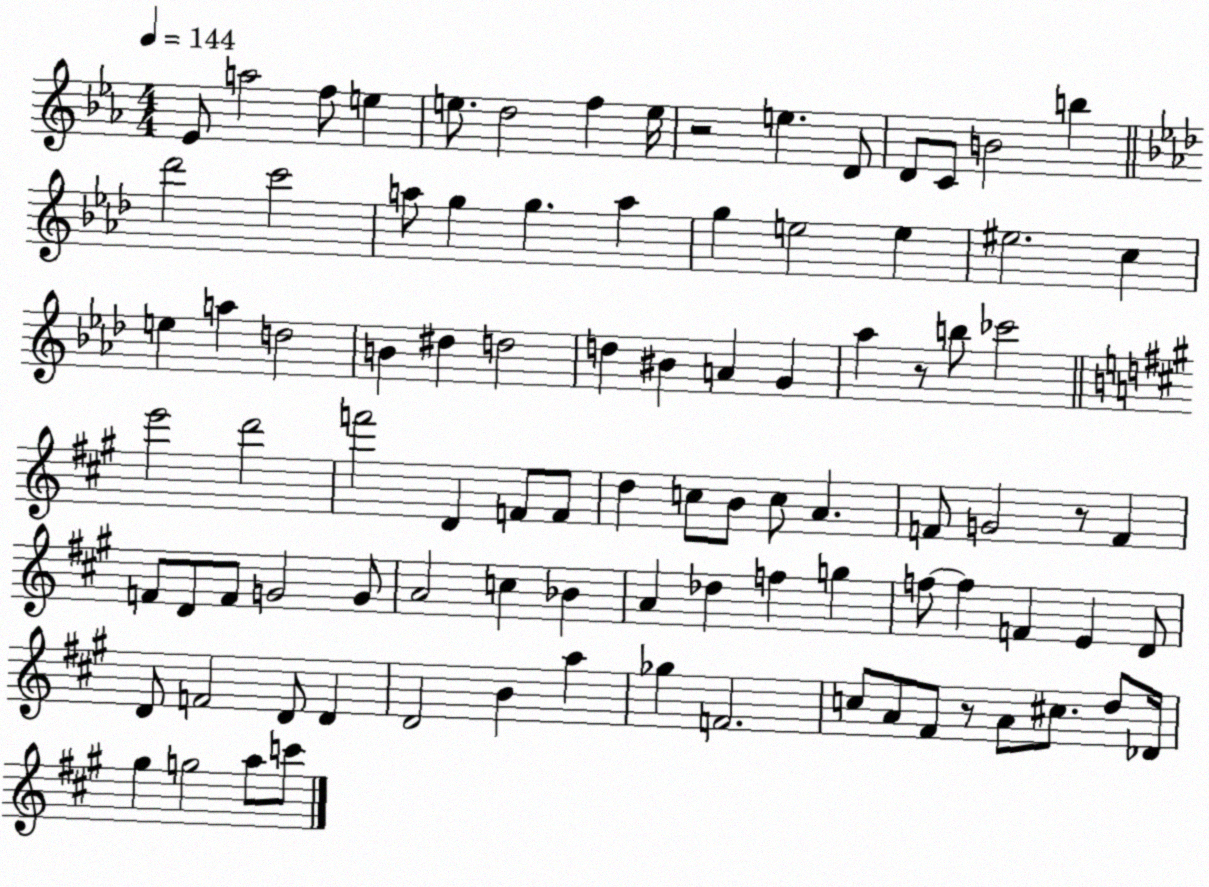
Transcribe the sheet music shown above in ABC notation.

X:1
T:
M:4/4
L:1/8
Q:1/4=144
K:Eb
E =a4 f =e2 | =e3/2 d4 f2 =e/2 | z4 =e3 D | D C =B4 =b2 ||
K:Ab
d'4 c'4 | =a g2 g3 =a2 | g2 =e4 =e2 | ^e6 c2 |
=e2 =a2 =d4 | =B2 ^d2 =d4 | =d2 ^B2 =A2 G2 | a2 z =b _c'4 ||
K:A
e'4 d'4 | =f'4 D2 =F =F | d2 =c B =c A3 | =F =G4 z =F2 |
=F D =F =G4 =G | A4 =c2 _B2 | A2 _d2 =f2 =g2 | =f- =f2 =F2 E2 D |
D =F4 D D2 | D4 B2 a2 | _g2 =F6 | =c A F z A ^c3/2 d _D/2 |
g2 =g4 a =c' |]